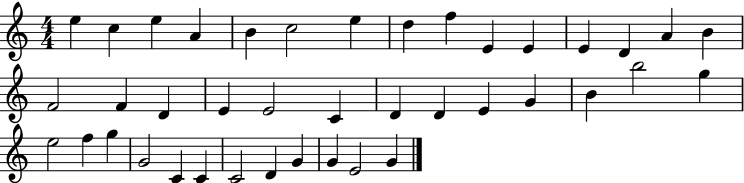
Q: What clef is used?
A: treble